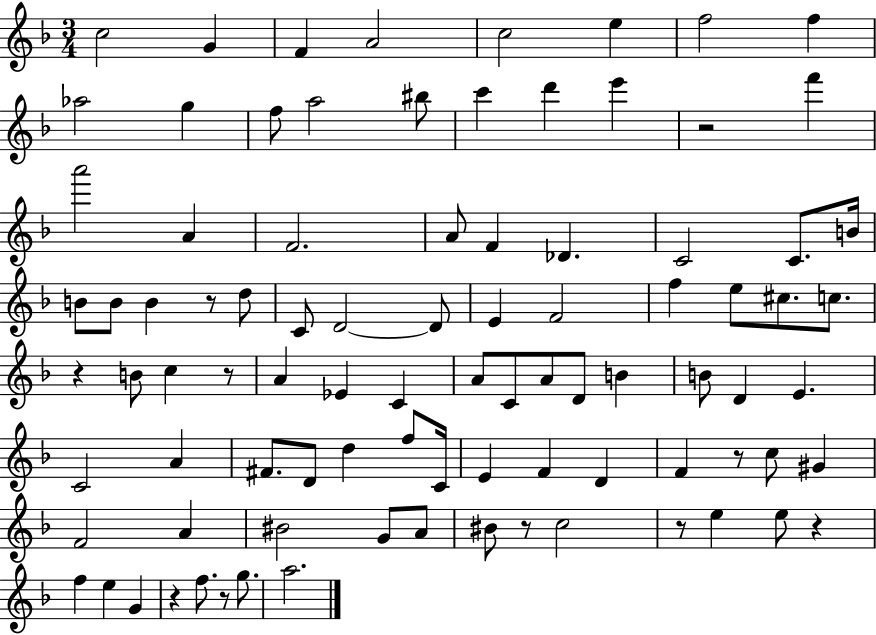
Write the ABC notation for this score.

X:1
T:
M:3/4
L:1/8
K:F
c4 G2 | F2 A4 | c4 e2 | f4 f2 |
_a4 g2 | f a4 ^b | c'2 d'2 e'2 | z4 f'2 |
a'4 A2 | F6 | A F2 _D3 | C4 C3/2 =B/2 |
=B =B =B2 z d | C D4- D | E2 F4 | f2 e ^c3/2 =c3/2 |
z2 =B c2 z | A2 _E2 C2 | A C A D =B2 | =B D2 E3 |
C4 A2 | ^F3/2 D d2 =f C/2 | E2 F2 D2 | F2 z c ^G2 |
F4 A2 | ^B4 G A | ^B z c4 | z e2 e z2 |
f2 e2 G2 | z2 f3/2 z g3/2 | a6 |]